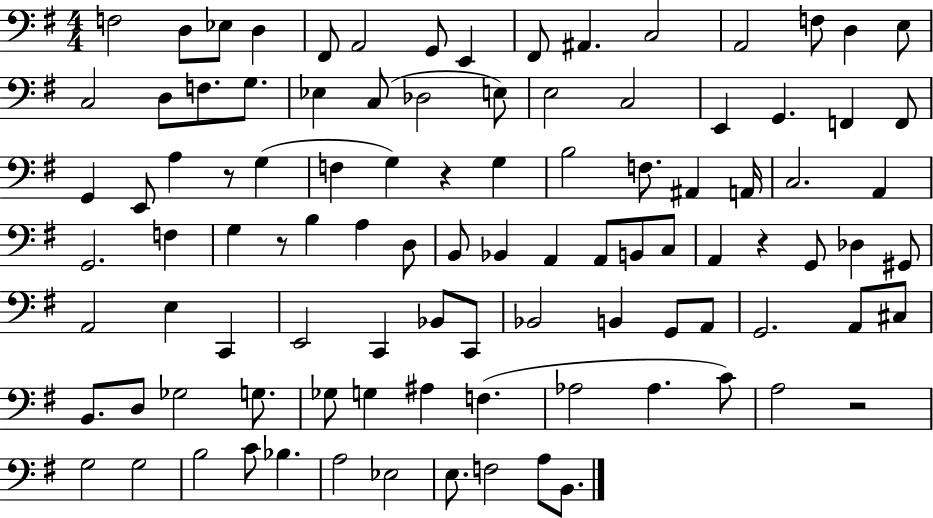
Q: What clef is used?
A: bass